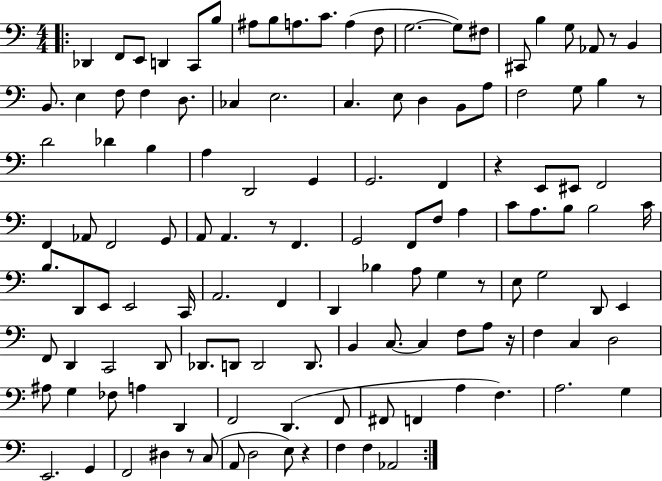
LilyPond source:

{
  \clef bass
  \numericTimeSignature
  \time 4/4
  \key c \major
  \repeat volta 2 { \bar ".|:" des,4 f,8 e,8 d,4 c,8 b8 | ais8 b8 a8. c'8. a4( f8 | g2.~ g8) fis8 | cis,8 b4 g8 aes,8 r8 b,4 | \break b,8. e4 f8 f4 d8. | ces4 e2. | c4. e8 d4 b,8 a8 | f2 g8 b4 r8 | \break d'2 des'4 b4 | a4 d,2 g,4 | g,2. f,4 | r4 e,8 eis,8 f,2 | \break f,4 aes,8 f,2 g,8 | a,8 a,4. r8 f,4. | g,2 f,8 f8 a4 | c'8 a8. b8 b2 c'16 | \break b8. d,8 e,8 e,2 c,16 | a,2. f,4 | d,4 bes4 a8 g4 r8 | e8 g2 d,8 e,4 | \break f,8 d,4 c,2 d,8 | des,8. d,8 d,2 d,8. | b,4 c8.~ c4 f8 a8 r16 | f4 c4 d2 | \break ais8 g4 fes8 a4 d,4 | f,2 d,4.( f,8 | fis,8 f,4 a4 f4.) | a2. g4 | \break e,2. g,4 | f,2 dis4 r8 c8( | a,8 d2 e8) r4 | f4 f4 aes,2 | \break }
}